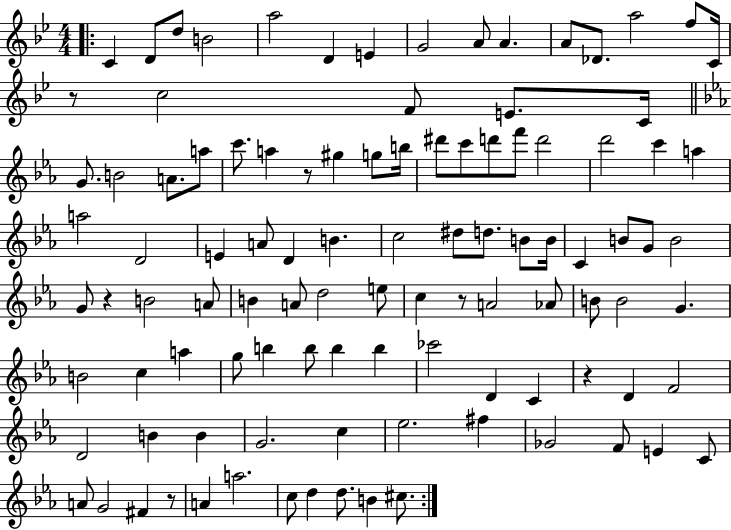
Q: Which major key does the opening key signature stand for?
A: Bb major